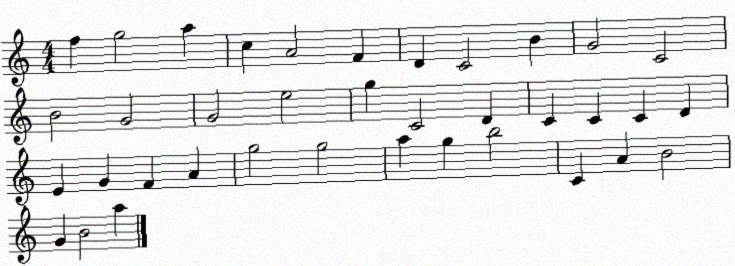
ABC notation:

X:1
T:
M:4/4
L:1/8
K:C
f2 g4 a2 | c2 A4 F2 | D2 C4 B2 | G4 C4 |
B4 G4 | G4 e4 | g2 C4 D2 | C2 C2 C2 D2 |
E2 G2 F2 A2 | g4 g4 | a2 g2 b4 | C2 A2 B4 |
G2 B4 a2 |]